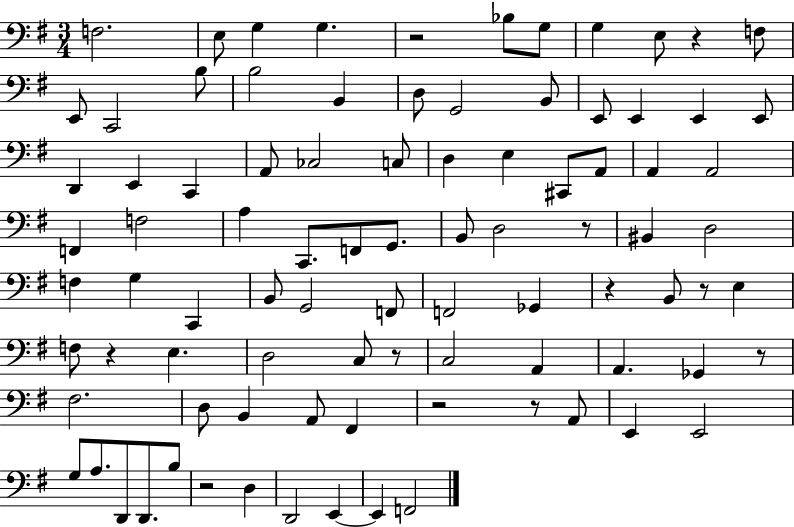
X:1
T:
M:3/4
L:1/8
K:G clef=bass
=F,6 | E, G,2 G,3 | z4 _B, G, | G,2 E, z2 =F, |
E,, C,,4 B, | B,4 B,,2 | D, G,,4 B,, | E,, E,,2 E,,2 E,, |
D,,2 E,,2 C,,2 | A,, _C,4 =C, | D,2 E,2 ^C,, A,, | A,,2 A,,4 |
=F,,2 =F,4 | A,2 C,,3/2 =F,, G,,3/2 | B,, D,4 z | ^B,,2 D,4 |
=F,2 G,2 C,,2 | B,, G,,4 =F,, | =F,,4 _G,,2 | z2 B,, z E,2 |
=F, z2 E,3 | D,4 C, z | C,4 A,,2 | A,,3 _G,,2 z |
F,6 | D, B,,2 A,, F,,2 | z4 z A,, | E,,2 E,,4 |
G, A,3/2 D,, D,,3/2 B, | z4 D,2 | D,,4 E,,2- | E,,2 =F,,4 |]